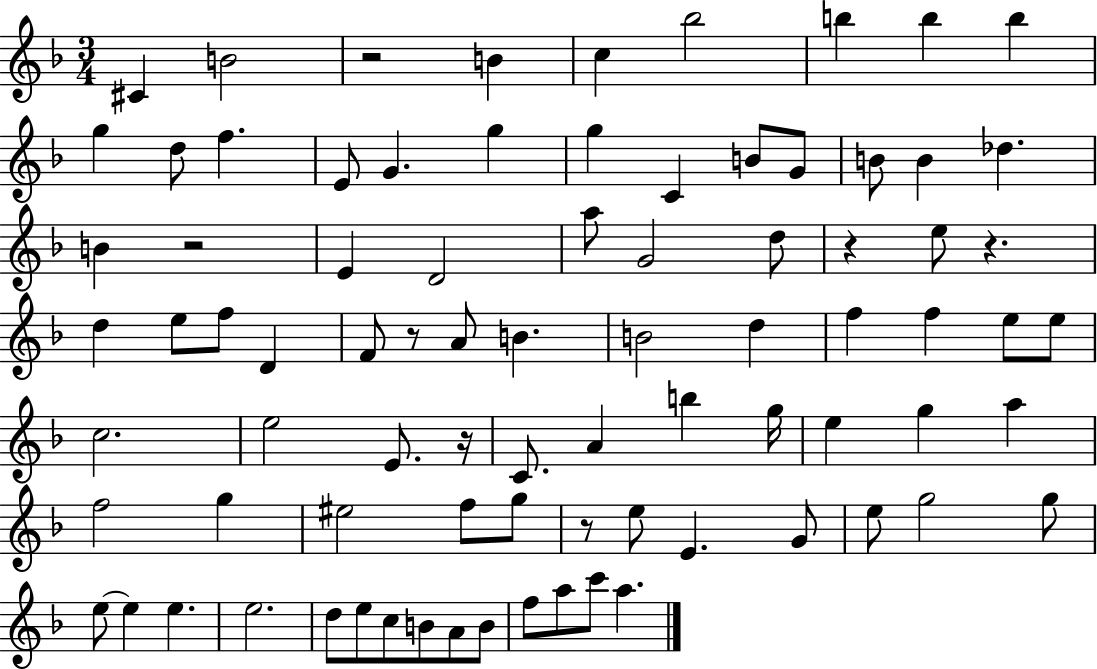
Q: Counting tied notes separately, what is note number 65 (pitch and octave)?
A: E5